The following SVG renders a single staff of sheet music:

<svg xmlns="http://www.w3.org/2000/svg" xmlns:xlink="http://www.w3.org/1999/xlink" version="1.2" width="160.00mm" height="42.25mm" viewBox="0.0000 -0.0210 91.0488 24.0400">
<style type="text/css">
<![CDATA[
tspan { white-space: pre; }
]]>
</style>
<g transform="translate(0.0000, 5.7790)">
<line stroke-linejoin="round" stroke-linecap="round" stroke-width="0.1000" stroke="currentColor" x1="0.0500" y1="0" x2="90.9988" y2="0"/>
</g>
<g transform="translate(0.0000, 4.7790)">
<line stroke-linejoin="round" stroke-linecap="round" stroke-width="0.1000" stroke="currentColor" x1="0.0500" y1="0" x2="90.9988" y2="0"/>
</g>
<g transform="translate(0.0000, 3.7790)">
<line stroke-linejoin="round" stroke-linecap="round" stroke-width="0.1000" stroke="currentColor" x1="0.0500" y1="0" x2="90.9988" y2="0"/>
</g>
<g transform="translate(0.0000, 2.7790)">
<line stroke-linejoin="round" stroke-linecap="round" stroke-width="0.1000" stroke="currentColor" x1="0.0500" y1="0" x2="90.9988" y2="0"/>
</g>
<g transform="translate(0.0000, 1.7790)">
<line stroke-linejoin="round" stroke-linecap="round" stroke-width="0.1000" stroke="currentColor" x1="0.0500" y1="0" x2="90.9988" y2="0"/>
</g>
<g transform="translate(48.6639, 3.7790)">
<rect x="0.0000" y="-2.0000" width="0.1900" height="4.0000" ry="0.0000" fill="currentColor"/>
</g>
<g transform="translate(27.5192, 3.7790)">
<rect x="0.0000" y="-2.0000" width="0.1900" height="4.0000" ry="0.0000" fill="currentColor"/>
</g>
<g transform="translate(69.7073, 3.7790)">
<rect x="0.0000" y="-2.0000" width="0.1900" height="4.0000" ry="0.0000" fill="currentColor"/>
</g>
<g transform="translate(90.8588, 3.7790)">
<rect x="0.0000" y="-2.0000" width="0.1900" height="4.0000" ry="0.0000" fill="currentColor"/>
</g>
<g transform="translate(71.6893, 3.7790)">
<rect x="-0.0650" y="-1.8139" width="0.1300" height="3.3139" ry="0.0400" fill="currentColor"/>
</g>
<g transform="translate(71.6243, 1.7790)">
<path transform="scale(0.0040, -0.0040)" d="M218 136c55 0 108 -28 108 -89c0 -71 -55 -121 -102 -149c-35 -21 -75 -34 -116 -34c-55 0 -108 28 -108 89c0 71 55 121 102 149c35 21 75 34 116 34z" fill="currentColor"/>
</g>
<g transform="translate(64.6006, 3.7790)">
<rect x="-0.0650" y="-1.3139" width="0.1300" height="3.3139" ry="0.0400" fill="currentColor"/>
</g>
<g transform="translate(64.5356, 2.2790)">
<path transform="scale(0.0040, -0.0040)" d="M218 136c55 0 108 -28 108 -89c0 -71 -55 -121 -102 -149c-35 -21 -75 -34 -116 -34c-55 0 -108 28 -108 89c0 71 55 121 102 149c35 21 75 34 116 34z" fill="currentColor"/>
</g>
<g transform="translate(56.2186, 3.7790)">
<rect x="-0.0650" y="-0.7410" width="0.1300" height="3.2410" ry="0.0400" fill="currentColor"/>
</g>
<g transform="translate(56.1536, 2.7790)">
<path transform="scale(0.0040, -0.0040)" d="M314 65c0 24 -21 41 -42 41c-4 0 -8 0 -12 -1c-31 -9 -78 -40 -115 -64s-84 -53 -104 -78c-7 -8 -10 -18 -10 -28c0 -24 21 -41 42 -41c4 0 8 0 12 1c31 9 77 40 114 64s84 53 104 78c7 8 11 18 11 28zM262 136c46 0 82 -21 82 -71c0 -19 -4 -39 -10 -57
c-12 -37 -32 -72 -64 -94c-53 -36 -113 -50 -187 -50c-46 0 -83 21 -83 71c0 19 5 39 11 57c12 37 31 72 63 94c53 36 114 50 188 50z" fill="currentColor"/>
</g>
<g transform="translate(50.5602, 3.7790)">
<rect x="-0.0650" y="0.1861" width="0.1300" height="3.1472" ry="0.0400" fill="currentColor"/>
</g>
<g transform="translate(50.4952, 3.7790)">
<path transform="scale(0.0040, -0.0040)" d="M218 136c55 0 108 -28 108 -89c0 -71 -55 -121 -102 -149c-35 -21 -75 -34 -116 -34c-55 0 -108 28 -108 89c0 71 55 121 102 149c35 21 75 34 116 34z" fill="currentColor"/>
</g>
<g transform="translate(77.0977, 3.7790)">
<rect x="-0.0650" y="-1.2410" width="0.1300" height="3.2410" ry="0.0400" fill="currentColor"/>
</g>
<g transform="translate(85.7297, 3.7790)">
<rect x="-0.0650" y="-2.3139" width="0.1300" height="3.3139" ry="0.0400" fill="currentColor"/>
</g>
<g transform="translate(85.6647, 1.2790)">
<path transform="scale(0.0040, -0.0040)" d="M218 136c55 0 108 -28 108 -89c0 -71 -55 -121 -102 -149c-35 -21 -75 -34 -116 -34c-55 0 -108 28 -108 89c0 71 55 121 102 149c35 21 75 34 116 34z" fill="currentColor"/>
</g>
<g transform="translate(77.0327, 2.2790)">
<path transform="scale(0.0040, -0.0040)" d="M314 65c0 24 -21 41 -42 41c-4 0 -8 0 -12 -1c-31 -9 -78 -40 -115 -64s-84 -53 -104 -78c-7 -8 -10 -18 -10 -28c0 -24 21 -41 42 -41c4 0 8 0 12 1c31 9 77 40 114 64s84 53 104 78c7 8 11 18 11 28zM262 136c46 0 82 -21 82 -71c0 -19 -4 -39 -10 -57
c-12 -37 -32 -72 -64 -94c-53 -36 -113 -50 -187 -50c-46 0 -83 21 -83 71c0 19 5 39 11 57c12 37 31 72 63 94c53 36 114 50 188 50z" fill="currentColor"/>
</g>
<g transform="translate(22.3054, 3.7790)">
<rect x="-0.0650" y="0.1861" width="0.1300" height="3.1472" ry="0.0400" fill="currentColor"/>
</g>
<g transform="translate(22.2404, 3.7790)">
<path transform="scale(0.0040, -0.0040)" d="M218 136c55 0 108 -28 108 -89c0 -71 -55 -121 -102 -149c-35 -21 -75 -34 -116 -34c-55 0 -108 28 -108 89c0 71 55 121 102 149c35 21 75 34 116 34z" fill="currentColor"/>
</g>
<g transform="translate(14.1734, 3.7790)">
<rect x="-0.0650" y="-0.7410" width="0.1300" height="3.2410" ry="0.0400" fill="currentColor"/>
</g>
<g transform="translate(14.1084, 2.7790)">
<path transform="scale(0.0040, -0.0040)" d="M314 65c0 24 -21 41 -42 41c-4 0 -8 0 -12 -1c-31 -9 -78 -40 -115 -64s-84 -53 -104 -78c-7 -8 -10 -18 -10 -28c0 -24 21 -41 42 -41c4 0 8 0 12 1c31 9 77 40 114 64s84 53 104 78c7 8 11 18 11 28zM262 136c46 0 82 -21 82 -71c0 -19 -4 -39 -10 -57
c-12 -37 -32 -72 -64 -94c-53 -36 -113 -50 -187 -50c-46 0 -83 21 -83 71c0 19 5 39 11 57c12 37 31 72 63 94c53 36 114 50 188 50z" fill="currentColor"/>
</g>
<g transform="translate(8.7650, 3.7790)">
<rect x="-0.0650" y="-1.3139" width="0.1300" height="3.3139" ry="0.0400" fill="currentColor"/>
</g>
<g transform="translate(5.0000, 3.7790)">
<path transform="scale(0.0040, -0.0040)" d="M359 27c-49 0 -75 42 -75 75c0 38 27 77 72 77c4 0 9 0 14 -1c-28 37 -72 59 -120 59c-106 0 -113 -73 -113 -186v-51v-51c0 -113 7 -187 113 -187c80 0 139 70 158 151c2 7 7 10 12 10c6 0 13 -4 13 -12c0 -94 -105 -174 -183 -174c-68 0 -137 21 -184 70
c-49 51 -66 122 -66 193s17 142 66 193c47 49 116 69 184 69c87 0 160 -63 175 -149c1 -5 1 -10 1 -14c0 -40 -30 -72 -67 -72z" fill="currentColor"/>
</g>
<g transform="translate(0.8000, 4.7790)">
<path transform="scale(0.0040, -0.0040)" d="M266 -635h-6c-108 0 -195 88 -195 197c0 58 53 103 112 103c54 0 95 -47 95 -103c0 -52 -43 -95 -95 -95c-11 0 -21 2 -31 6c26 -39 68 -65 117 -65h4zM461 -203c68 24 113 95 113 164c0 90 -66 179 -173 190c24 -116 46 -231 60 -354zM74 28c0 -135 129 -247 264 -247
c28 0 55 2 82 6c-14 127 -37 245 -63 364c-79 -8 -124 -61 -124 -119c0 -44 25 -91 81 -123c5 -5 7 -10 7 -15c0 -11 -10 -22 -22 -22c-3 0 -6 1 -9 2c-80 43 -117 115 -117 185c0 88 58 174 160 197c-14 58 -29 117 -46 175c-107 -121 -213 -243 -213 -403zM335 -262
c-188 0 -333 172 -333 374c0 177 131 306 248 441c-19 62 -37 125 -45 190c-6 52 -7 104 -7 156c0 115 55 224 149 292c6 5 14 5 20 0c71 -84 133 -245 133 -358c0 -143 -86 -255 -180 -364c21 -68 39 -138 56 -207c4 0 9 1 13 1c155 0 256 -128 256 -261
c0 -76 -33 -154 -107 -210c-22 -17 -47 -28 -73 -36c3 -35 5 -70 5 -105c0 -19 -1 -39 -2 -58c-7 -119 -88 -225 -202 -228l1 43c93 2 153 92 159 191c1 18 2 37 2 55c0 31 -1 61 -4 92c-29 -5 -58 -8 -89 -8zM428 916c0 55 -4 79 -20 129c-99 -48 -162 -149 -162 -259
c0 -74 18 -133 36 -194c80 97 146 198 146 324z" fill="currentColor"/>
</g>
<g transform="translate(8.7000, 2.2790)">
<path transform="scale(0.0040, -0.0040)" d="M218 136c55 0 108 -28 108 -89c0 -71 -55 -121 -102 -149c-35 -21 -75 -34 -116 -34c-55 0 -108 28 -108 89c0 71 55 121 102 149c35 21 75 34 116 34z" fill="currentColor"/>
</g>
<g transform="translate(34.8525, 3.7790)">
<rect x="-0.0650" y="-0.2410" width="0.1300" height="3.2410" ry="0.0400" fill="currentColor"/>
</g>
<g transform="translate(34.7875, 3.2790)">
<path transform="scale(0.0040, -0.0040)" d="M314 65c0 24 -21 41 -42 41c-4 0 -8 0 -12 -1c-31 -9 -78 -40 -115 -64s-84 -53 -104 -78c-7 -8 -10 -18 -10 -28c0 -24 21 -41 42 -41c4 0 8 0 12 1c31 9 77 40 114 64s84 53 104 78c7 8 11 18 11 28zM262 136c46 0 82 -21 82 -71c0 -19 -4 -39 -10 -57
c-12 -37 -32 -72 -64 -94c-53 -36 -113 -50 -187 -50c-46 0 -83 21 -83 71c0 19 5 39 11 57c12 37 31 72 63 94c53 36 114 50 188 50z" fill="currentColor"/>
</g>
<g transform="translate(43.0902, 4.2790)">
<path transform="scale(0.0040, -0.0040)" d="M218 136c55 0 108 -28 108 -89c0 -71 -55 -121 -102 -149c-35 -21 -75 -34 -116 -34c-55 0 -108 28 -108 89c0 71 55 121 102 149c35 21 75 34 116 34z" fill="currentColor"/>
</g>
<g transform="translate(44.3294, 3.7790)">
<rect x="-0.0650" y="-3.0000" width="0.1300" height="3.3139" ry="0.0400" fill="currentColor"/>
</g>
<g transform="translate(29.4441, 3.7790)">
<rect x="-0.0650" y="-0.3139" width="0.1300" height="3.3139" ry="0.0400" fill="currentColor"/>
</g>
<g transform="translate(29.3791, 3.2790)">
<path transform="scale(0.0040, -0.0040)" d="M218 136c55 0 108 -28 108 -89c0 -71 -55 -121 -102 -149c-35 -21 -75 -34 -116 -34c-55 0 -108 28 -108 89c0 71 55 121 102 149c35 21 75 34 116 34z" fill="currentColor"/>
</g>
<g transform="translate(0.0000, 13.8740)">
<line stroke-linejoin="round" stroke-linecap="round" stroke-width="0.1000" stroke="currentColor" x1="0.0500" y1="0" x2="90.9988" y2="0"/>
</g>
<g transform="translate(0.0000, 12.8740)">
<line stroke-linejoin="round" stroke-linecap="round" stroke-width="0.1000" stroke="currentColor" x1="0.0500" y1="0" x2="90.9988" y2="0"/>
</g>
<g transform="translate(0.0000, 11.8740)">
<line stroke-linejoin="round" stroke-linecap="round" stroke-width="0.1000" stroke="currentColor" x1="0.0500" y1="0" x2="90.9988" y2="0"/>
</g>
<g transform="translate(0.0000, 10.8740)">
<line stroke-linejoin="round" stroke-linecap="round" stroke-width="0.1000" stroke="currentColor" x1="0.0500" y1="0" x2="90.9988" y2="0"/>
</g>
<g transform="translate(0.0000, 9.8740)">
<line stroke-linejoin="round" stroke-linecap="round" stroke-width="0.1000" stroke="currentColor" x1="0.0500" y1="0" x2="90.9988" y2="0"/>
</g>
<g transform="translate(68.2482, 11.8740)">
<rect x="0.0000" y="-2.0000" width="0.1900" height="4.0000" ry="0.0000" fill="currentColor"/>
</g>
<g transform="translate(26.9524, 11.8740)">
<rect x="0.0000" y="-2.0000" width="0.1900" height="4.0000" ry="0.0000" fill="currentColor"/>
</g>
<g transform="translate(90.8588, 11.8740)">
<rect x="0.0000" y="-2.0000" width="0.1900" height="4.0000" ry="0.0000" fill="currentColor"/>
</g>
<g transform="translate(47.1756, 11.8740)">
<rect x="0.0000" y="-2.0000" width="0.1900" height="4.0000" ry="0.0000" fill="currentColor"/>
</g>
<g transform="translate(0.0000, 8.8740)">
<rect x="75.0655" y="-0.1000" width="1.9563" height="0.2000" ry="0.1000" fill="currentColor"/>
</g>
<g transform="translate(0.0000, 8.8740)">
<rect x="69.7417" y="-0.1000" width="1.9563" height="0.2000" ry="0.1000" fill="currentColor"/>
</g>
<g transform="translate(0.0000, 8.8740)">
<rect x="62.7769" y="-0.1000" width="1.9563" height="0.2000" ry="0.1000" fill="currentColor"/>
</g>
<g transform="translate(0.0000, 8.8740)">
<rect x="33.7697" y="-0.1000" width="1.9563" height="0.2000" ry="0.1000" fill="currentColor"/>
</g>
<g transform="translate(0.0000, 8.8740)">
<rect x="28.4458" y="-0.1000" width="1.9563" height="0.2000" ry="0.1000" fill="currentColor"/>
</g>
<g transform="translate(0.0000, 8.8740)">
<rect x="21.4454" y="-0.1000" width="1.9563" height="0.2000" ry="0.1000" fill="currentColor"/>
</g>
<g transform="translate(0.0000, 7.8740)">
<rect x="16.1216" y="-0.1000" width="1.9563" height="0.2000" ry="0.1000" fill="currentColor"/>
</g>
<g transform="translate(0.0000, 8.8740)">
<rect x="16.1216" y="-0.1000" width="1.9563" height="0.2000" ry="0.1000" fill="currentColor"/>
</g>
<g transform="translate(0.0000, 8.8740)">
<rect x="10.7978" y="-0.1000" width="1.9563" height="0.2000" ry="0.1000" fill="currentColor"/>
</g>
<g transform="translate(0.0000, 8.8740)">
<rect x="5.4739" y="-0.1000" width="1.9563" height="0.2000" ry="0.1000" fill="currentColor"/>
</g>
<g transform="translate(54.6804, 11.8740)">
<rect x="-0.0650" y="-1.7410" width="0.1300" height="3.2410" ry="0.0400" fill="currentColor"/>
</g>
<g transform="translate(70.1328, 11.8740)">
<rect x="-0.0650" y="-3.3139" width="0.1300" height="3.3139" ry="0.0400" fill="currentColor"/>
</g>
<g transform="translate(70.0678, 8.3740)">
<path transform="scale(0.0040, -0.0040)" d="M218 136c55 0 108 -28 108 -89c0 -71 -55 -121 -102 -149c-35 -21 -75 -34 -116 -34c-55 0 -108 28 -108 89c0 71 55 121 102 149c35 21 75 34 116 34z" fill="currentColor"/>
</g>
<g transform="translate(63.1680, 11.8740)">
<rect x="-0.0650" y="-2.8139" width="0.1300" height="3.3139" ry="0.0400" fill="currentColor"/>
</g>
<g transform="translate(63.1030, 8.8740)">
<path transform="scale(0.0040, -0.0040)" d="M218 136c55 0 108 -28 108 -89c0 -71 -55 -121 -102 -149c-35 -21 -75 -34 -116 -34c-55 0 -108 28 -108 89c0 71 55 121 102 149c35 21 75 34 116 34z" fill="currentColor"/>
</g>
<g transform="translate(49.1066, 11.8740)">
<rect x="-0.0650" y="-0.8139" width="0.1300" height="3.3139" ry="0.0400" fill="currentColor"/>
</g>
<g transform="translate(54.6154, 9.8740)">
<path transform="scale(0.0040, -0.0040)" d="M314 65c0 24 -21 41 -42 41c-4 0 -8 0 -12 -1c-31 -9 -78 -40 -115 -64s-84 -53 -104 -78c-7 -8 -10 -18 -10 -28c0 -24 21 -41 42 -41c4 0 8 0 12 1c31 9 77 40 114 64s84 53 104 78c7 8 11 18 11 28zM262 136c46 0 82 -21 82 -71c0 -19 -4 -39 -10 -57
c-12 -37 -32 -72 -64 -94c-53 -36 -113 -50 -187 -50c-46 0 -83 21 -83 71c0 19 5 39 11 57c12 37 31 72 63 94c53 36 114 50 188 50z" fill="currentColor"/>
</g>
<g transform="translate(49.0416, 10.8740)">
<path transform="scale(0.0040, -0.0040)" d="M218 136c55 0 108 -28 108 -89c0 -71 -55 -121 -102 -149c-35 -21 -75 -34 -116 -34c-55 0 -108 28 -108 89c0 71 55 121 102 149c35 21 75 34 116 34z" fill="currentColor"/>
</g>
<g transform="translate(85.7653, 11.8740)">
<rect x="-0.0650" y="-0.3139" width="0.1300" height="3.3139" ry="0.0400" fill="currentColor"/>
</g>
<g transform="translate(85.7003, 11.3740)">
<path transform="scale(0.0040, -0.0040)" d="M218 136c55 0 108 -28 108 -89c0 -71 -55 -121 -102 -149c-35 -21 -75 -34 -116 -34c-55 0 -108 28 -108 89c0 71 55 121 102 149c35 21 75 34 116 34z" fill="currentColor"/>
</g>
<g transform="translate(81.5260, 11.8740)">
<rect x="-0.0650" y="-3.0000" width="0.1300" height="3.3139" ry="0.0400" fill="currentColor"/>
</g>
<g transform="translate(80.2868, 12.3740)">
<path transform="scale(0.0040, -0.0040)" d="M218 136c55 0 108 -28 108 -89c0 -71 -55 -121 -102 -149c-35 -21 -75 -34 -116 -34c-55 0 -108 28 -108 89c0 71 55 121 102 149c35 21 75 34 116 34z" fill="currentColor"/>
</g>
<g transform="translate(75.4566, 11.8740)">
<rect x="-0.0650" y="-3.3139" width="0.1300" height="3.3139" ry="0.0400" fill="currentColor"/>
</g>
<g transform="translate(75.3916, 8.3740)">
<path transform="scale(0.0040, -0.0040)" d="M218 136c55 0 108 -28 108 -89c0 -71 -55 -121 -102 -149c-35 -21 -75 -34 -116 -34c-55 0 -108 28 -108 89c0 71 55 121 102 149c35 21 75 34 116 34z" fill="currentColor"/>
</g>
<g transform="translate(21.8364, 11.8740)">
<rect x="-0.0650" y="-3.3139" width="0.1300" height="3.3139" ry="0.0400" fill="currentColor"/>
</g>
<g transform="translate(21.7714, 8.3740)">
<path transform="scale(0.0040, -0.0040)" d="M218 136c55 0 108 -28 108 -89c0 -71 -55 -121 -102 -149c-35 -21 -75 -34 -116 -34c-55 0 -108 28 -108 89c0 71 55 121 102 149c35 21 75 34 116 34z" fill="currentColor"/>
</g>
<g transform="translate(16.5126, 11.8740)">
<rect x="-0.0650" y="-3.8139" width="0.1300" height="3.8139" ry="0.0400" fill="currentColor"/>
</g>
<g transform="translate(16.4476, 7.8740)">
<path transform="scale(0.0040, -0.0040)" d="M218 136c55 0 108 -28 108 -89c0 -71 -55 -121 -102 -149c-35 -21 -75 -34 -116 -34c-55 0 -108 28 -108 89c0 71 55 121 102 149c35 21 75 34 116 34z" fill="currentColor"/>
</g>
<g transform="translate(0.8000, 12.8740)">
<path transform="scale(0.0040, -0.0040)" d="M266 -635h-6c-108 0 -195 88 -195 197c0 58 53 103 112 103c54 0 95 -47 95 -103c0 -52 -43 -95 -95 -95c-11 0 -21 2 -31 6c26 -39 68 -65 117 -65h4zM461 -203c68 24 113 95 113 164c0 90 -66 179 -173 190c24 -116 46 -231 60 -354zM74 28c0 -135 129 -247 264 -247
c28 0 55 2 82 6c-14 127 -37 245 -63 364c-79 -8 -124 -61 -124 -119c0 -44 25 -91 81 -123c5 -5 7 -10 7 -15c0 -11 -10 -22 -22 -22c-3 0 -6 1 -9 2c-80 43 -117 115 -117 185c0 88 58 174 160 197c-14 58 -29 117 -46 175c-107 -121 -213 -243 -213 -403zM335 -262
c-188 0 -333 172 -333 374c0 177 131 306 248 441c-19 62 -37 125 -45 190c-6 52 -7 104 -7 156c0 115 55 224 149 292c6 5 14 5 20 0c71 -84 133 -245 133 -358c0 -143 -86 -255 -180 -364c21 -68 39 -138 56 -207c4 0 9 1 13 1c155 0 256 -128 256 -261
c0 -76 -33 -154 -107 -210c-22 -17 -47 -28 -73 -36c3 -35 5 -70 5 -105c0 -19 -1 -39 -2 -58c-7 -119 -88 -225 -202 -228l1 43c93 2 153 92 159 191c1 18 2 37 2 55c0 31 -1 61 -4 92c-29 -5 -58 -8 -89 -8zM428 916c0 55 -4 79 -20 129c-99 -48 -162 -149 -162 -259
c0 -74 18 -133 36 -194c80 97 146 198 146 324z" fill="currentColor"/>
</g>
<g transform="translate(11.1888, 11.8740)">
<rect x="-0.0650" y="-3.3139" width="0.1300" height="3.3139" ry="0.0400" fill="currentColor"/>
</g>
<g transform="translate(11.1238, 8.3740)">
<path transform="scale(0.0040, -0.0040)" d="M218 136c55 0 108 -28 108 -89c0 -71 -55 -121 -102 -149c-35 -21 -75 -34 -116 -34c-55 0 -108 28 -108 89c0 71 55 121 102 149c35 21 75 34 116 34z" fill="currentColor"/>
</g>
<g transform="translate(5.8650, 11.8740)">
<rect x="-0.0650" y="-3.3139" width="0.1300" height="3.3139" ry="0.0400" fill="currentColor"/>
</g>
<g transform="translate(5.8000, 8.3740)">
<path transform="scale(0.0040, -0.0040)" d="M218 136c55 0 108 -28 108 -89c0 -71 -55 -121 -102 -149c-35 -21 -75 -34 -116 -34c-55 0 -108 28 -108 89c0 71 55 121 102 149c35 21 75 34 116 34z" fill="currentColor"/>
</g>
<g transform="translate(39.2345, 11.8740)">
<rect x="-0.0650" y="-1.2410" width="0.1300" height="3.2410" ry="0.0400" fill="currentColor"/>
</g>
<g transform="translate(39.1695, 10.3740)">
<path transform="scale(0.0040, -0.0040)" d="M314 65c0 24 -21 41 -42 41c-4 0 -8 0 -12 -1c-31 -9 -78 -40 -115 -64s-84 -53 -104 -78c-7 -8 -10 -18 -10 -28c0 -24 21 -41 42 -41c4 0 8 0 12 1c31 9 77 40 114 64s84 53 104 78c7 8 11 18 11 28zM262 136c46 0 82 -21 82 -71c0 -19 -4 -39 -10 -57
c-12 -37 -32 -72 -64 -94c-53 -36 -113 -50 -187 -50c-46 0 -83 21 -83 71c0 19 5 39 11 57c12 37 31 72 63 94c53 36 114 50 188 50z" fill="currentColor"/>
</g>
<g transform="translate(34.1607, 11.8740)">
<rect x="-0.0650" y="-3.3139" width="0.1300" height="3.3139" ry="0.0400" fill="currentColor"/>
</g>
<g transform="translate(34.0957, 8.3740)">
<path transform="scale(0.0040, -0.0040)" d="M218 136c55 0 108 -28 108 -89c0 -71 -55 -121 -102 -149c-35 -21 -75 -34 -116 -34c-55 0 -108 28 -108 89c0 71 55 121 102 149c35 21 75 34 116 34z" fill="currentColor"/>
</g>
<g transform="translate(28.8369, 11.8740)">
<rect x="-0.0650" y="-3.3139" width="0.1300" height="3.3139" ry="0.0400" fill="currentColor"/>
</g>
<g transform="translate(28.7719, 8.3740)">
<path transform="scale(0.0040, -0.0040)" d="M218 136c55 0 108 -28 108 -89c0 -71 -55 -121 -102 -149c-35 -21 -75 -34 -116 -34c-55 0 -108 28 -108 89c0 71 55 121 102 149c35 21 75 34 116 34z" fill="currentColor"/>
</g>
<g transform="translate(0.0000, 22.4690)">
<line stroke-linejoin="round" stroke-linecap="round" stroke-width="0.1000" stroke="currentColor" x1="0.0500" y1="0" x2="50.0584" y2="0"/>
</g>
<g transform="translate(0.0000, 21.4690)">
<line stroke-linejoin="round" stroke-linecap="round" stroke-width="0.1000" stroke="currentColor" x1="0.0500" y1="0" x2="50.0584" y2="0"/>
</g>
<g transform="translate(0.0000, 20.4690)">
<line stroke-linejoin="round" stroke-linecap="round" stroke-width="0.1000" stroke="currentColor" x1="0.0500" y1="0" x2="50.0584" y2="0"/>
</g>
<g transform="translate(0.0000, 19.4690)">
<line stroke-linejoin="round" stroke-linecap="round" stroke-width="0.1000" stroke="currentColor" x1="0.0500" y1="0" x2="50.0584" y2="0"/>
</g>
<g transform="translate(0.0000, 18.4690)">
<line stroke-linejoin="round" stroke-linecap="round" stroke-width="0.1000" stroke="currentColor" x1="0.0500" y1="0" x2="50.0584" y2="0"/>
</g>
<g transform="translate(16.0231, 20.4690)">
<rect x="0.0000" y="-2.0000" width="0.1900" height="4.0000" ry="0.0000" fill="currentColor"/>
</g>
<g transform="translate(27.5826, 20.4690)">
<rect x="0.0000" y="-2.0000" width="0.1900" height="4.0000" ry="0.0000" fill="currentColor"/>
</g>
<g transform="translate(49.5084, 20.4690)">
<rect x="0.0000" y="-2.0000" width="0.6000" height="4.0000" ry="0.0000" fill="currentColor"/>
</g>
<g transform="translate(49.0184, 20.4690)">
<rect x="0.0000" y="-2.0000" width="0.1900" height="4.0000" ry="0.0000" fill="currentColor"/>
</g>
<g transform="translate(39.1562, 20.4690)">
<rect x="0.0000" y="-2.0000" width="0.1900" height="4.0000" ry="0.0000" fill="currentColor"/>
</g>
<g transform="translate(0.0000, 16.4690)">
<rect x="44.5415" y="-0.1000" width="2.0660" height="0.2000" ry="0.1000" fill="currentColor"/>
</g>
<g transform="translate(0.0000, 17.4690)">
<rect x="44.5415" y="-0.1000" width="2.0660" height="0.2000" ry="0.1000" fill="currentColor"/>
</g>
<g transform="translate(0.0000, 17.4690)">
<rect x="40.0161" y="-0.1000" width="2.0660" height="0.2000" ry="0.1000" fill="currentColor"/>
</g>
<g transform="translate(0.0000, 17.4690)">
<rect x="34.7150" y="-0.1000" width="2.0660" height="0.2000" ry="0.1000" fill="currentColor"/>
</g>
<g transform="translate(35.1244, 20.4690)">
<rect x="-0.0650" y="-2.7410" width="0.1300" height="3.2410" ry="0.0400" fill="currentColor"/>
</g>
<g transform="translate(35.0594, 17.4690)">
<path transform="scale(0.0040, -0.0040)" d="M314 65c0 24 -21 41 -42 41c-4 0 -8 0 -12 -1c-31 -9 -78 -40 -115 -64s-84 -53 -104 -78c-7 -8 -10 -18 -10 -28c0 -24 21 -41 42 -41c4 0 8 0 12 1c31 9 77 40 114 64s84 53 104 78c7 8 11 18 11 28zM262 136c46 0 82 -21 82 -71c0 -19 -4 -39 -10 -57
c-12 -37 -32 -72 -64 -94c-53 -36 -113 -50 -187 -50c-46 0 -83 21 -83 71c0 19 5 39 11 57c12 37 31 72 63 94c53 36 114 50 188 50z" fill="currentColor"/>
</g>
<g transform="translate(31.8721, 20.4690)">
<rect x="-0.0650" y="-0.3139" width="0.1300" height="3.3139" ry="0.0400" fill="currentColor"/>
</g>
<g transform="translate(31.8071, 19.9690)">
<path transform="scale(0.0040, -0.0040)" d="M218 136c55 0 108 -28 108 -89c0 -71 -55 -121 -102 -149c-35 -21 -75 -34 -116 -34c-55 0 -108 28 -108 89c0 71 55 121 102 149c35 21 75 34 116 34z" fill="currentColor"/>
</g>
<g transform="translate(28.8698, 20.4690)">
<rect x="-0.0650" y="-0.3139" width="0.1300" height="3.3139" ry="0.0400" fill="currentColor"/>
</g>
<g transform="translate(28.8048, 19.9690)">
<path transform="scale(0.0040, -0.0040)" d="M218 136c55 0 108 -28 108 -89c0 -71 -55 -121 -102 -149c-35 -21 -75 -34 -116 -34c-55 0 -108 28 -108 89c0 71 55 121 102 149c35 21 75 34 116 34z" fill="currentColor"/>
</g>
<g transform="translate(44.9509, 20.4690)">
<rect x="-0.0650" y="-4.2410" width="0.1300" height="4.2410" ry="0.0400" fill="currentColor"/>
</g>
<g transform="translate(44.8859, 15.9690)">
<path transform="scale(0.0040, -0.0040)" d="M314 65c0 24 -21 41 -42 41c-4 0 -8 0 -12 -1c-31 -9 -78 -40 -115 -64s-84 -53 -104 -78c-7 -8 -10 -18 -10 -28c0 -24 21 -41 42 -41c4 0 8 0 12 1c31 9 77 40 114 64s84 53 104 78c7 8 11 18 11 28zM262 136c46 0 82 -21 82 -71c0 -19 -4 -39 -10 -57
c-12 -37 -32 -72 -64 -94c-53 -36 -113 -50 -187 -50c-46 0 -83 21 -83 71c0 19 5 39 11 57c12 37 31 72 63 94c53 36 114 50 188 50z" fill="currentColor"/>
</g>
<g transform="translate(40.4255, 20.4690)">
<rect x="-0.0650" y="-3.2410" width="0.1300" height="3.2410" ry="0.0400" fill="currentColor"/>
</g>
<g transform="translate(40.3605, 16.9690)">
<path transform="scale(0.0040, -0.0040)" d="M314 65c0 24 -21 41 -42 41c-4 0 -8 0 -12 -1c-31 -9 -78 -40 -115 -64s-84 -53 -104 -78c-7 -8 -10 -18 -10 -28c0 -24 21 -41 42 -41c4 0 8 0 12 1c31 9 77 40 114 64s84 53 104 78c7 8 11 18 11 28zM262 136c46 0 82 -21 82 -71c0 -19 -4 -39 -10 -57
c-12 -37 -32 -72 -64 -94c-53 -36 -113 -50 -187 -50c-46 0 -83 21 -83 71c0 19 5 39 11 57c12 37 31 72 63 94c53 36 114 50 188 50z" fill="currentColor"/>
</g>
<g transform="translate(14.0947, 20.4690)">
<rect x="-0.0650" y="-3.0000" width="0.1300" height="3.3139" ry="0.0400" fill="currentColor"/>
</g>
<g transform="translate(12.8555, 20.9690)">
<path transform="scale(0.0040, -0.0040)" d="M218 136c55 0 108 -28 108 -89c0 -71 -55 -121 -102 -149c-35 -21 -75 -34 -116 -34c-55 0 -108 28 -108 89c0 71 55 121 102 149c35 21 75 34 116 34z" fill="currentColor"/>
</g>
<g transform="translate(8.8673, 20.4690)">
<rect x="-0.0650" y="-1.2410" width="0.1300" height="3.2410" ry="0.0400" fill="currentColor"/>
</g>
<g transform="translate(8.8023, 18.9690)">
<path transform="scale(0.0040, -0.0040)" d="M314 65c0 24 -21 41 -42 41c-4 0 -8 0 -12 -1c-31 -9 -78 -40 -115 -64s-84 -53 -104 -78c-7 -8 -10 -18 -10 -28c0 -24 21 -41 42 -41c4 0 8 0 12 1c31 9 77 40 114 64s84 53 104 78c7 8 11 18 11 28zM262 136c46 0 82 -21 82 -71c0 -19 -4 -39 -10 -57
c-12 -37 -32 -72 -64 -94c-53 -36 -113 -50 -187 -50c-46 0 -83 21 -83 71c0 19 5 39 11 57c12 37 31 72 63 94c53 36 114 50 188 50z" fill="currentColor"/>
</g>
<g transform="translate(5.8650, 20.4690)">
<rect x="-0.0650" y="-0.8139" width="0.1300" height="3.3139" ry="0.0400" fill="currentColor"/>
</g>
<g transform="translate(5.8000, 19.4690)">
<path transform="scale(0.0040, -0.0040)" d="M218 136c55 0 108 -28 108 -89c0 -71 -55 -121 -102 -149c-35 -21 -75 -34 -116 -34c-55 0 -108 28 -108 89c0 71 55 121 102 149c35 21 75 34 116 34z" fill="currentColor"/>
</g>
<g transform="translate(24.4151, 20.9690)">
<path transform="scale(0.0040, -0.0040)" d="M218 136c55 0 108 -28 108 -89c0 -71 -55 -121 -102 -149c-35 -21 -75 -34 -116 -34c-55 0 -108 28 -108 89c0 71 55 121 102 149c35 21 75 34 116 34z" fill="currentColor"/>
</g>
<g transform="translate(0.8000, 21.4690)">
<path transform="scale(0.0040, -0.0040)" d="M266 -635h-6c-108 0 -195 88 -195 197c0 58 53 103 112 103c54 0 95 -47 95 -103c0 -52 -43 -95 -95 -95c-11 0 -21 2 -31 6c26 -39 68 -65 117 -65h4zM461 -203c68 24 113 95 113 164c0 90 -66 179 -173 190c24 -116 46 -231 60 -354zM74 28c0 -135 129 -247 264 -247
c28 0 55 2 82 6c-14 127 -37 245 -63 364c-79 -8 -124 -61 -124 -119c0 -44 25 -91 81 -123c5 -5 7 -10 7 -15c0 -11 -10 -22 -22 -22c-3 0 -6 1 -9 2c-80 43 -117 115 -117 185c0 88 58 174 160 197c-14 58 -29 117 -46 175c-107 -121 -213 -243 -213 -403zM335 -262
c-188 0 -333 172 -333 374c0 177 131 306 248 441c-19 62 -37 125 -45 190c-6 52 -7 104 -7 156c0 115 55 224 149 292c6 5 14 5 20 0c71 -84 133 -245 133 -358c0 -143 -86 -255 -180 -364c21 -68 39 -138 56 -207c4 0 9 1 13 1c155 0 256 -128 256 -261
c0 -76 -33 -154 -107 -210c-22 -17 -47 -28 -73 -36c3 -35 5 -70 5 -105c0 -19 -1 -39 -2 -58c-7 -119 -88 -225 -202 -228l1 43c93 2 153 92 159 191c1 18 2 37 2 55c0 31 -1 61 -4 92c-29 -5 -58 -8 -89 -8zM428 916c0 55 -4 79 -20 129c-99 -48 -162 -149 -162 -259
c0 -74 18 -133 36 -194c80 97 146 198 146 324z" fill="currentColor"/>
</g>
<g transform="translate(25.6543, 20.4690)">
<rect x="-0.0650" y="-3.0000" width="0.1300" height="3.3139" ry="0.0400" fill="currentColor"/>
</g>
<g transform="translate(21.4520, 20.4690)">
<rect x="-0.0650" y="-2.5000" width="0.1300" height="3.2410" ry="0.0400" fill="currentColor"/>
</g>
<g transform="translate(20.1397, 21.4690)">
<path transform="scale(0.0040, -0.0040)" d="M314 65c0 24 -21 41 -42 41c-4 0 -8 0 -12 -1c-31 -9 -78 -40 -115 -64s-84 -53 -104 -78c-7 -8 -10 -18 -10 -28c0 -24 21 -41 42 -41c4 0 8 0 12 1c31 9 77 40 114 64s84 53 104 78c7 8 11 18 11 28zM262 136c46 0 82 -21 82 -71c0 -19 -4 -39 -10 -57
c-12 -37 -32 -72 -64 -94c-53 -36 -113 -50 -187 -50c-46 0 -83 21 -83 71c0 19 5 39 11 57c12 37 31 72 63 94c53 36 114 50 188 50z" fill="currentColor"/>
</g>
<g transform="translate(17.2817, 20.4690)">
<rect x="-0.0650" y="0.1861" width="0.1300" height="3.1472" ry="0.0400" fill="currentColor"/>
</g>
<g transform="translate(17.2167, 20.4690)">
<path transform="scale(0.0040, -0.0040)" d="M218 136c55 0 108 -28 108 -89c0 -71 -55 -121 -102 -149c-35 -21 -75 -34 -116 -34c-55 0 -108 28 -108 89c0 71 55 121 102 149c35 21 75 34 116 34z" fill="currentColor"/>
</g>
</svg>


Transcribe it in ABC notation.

X:1
T:
M:C
L:1/8
K:C
e2 d4 B2 | c2 c4 A2 | B2 d4 e2 | f2 e4 g2 |
b2 b2 c'2 b2 | b2 b2 e4 | d2 f4 a2 | b2 b2 A2 c2 |
d2 e4 A2 | B2 G4 A2 | c2 c2 a4 | b4 d'4 |]